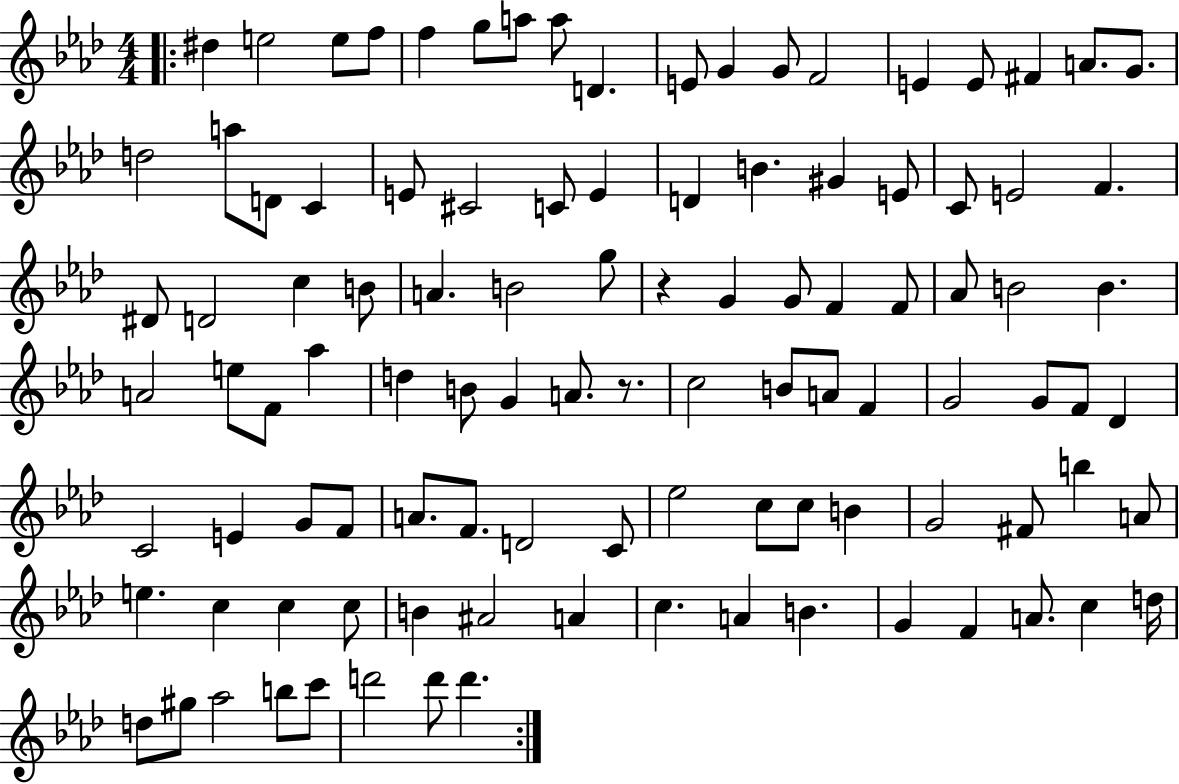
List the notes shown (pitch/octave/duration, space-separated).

D#5/q E5/h E5/e F5/e F5/q G5/e A5/e A5/e D4/q. E4/e G4/q G4/e F4/h E4/q E4/e F#4/q A4/e. G4/e. D5/h A5/e D4/e C4/q E4/e C#4/h C4/e E4/q D4/q B4/q. G#4/q E4/e C4/e E4/h F4/q. D#4/e D4/h C5/q B4/e A4/q. B4/h G5/e R/q G4/q G4/e F4/q F4/e Ab4/e B4/h B4/q. A4/h E5/e F4/e Ab5/q D5/q B4/e G4/q A4/e. R/e. C5/h B4/e A4/e F4/q G4/h G4/e F4/e Db4/q C4/h E4/q G4/e F4/e A4/e. F4/e. D4/h C4/e Eb5/h C5/e C5/e B4/q G4/h F#4/e B5/q A4/e E5/q. C5/q C5/q C5/e B4/q A#4/h A4/q C5/q. A4/q B4/q. G4/q F4/q A4/e. C5/q D5/s D5/e G#5/e Ab5/h B5/e C6/e D6/h D6/e D6/q.